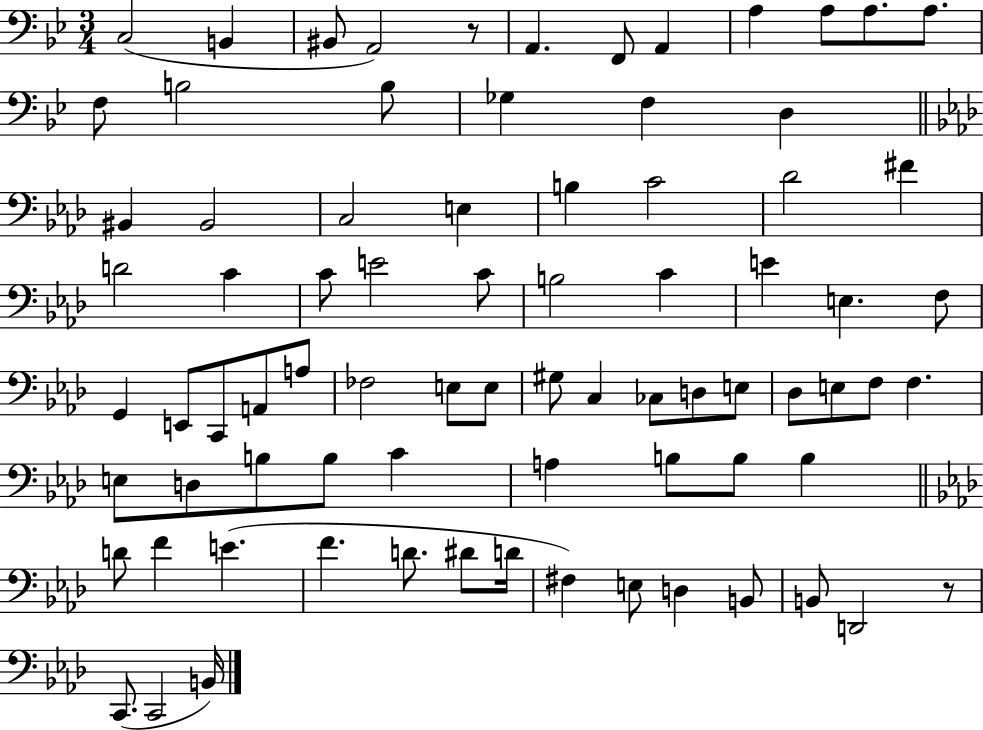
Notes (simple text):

C3/h B2/q B#2/e A2/h R/e A2/q. F2/e A2/q A3/q A3/e A3/e. A3/e. F3/e B3/h B3/e Gb3/q F3/q D3/q B#2/q B#2/h C3/h E3/q B3/q C4/h Db4/h F#4/q D4/h C4/q C4/e E4/h C4/e B3/h C4/q E4/q E3/q. F3/e G2/q E2/e C2/e A2/e A3/e Fb3/h E3/e E3/e G#3/e C3/q Cb3/e D3/e E3/e Db3/e E3/e F3/e F3/q. E3/e D3/e B3/e B3/e C4/q A3/q B3/e B3/e B3/q D4/e F4/q E4/q. F4/q. D4/e. D#4/e D4/s F#3/q E3/e D3/q B2/e B2/e D2/h R/e C2/e. C2/h B2/s